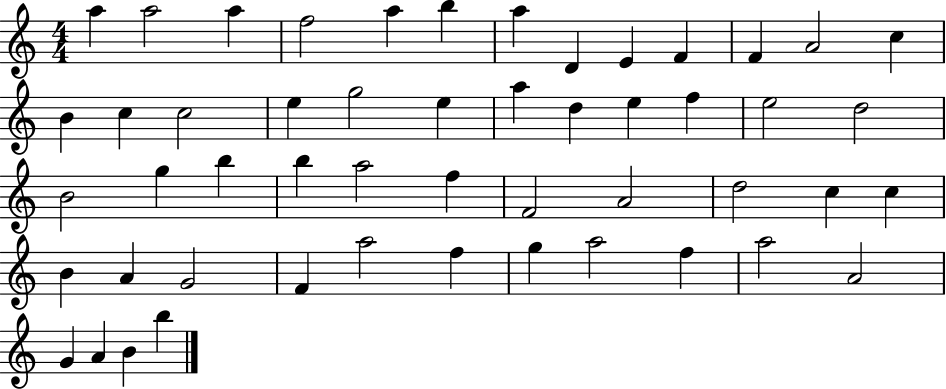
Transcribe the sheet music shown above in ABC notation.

X:1
T:
M:4/4
L:1/8
K:C
a2 a4 a2 | f4 a2 b2 | a2 D2 E2 F2 | F2 A4 c2 |
B2 c2 c4 | e2 g4 e2 | a2 d2 e2 f2 | e4 d4 |
B4 g2 b2 | b2 a4 f2 | F4 A4 | d4 c2 c2 |
B2 A2 G4 | F2 a4 f2 | g2 a4 f2 | a4 A4 |
G2 A2 B2 b2 |]